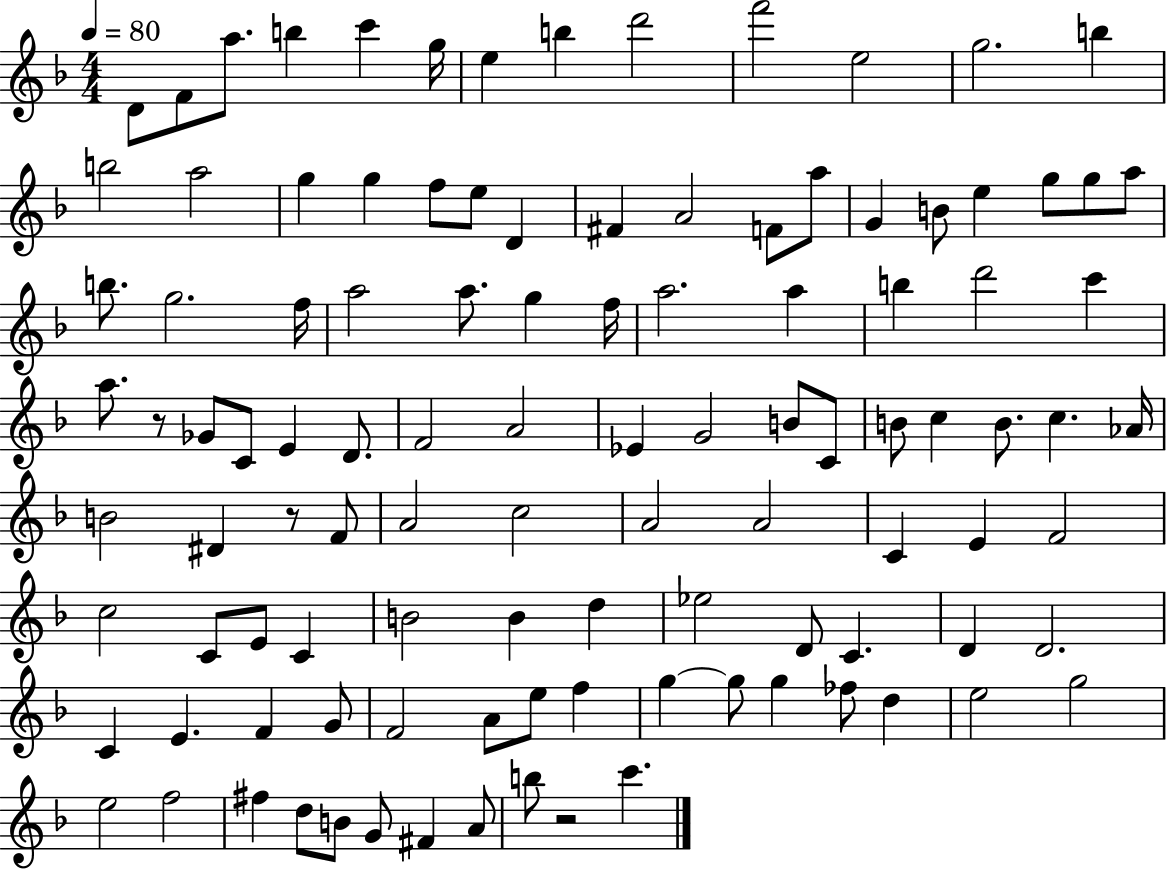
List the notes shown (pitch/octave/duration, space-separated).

D4/e F4/e A5/e. B5/q C6/q G5/s E5/q B5/q D6/h F6/h E5/h G5/h. B5/q B5/h A5/h G5/q G5/q F5/e E5/e D4/q F#4/q A4/h F4/e A5/e G4/q B4/e E5/q G5/e G5/e A5/e B5/e. G5/h. F5/s A5/h A5/e. G5/q F5/s A5/h. A5/q B5/q D6/h C6/q A5/e. R/e Gb4/e C4/e E4/q D4/e. F4/h A4/h Eb4/q G4/h B4/e C4/e B4/e C5/q B4/e. C5/q. Ab4/s B4/h D#4/q R/e F4/e A4/h C5/h A4/h A4/h C4/q E4/q F4/h C5/h C4/e E4/e C4/q B4/h B4/q D5/q Eb5/h D4/e C4/q. D4/q D4/h. C4/q E4/q. F4/q G4/e F4/h A4/e E5/e F5/q G5/q G5/e G5/q Fb5/e D5/q E5/h G5/h E5/h F5/h F#5/q D5/e B4/e G4/e F#4/q A4/e B5/e R/h C6/q.